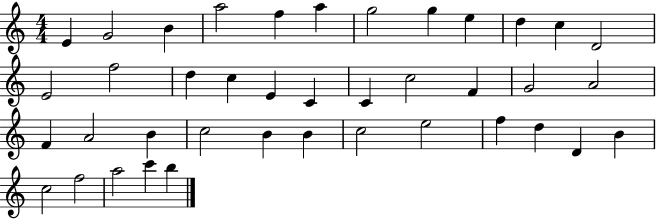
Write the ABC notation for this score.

X:1
T:
M:4/4
L:1/8
K:C
E2 G4 B2 | a4 f2 a2 | g4 g2 e2 | d2 c2 D4 |
E4 f4 | d2 c2 E2 C2 | C2 c4 F2 | G4 A4 |
F2 A4 B2 | c4 B2 B2 | c4 e4 | f2 d2 D2 B2 |
c4 f4 | a4 c'2 b2 |]